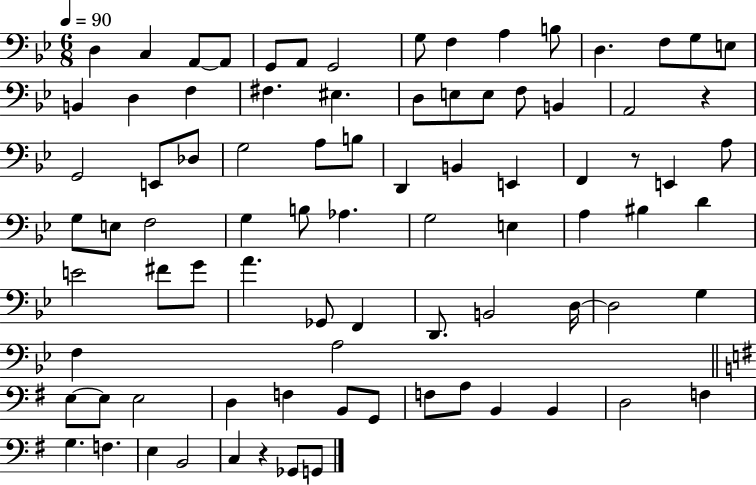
X:1
T:
M:6/8
L:1/8
Q:1/4=90
K:Bb clef=bass
D,2 C,2 A,,- A,, | G,, A,, G,,4 | G, F,2 A,2 =B, | D,3 F, G, =E, |
=B,,2 D,2 F,2 | ^F,3 ^E,3 | D, =E, =E, F, =B,,2 | A,,4 z2 |
G,,4 =E,, _D, | G,4 A, =B, | D,,2 =B,,2 =E,,2 | F,,2 z =E,,2 A, |
G, =E, F,4 | G,2 =B, _A,3 | G,4 =E,2 | A,2 ^B,2 D2 |
=E4 ^F G | A3 _G,, F,,2 | D,,3/2 =B,,4 D,/2- | D,4 G,2 |
F,2 A,4 ||
K:G clef=bass
E,- E, E,4 | D,2 =F,2 B,, G,, | =F, A, B,,2 B,,2 | D,4 =F,2 |
G,3 =F,3 | E,2 B,,4 | C,2 z2 _G,, =G,, |]